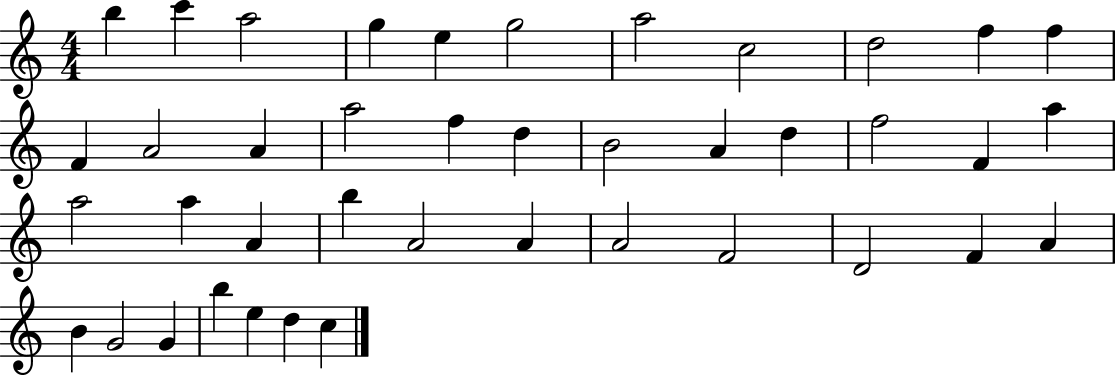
B5/q C6/q A5/h G5/q E5/q G5/h A5/h C5/h D5/h F5/q F5/q F4/q A4/h A4/q A5/h F5/q D5/q B4/h A4/q D5/q F5/h F4/q A5/q A5/h A5/q A4/q B5/q A4/h A4/q A4/h F4/h D4/h F4/q A4/q B4/q G4/h G4/q B5/q E5/q D5/q C5/q